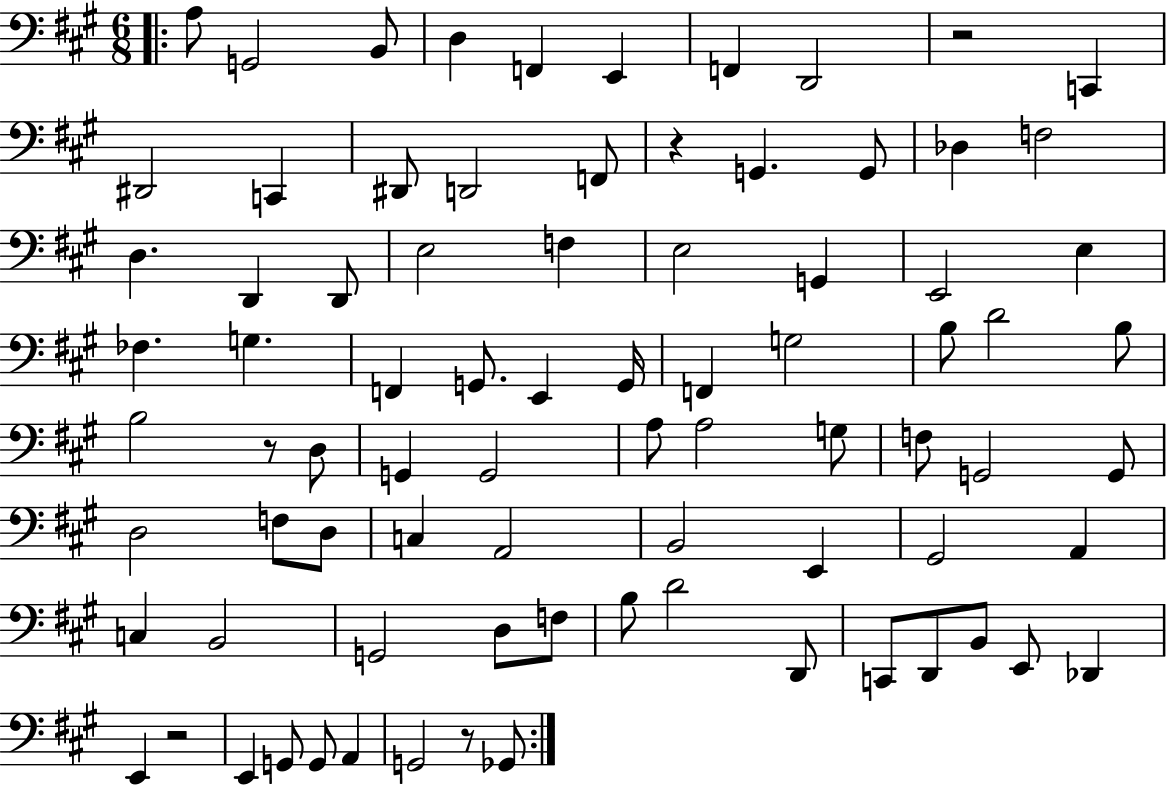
A3/e G2/h B2/e D3/q F2/q E2/q F2/q D2/h R/h C2/q D#2/h C2/q D#2/e D2/h F2/e R/q G2/q. G2/e Db3/q F3/h D3/q. D2/q D2/e E3/h F3/q E3/h G2/q E2/h E3/q Fb3/q. G3/q. F2/q G2/e. E2/q G2/s F2/q G3/h B3/e D4/h B3/e B3/h R/e D3/e G2/q G2/h A3/e A3/h G3/e F3/e G2/h G2/e D3/h F3/e D3/e C3/q A2/h B2/h E2/q G#2/h A2/q C3/q B2/h G2/h D3/e F3/e B3/e D4/h D2/e C2/e D2/e B2/e E2/e Db2/q E2/q R/h E2/q G2/e G2/e A2/q G2/h R/e Gb2/e